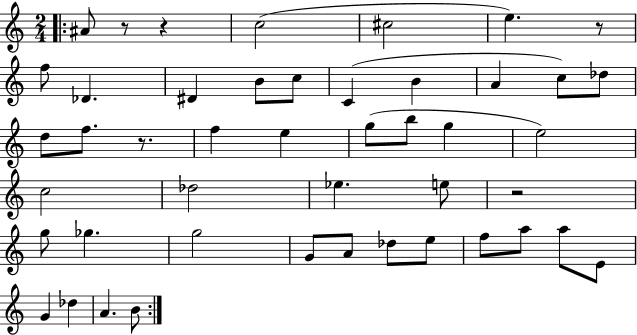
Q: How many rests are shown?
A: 5